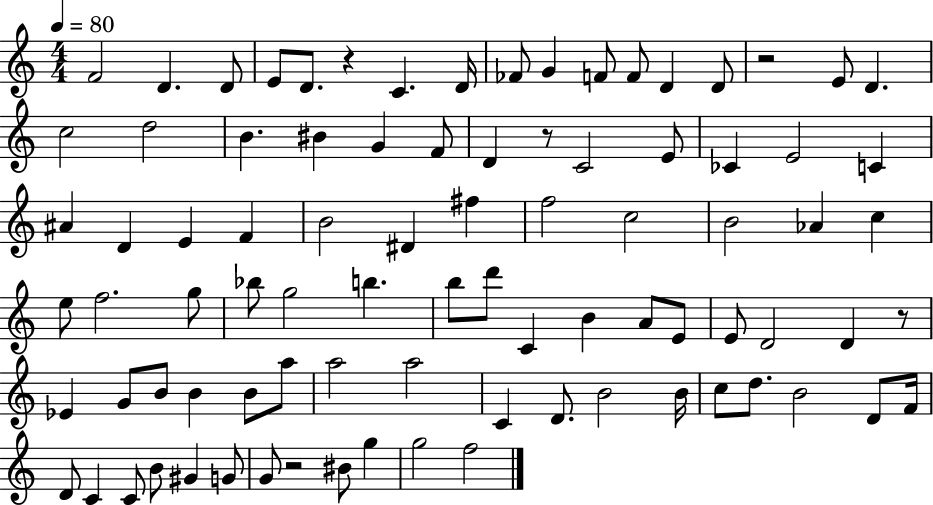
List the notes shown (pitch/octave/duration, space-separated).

F4/h D4/q. D4/e E4/e D4/e. R/q C4/q. D4/s Fb4/e G4/q F4/e F4/e D4/q D4/e R/h E4/e D4/q. C5/h D5/h B4/q. B#4/q G4/q F4/e D4/q R/e C4/h E4/e Cb4/q E4/h C4/q A#4/q D4/q E4/q F4/q B4/h D#4/q F#5/q F5/h C5/h B4/h Ab4/q C5/q E5/e F5/h. G5/e Bb5/e G5/h B5/q. B5/e D6/e C4/q B4/q A4/e E4/e E4/e D4/h D4/q R/e Eb4/q G4/e B4/e B4/q B4/e A5/e A5/h A5/h C4/q D4/e. B4/h B4/s C5/e D5/e. B4/h D4/e F4/s D4/e C4/q C4/e B4/e G#4/q G4/e G4/e R/h B#4/e G5/q G5/h F5/h